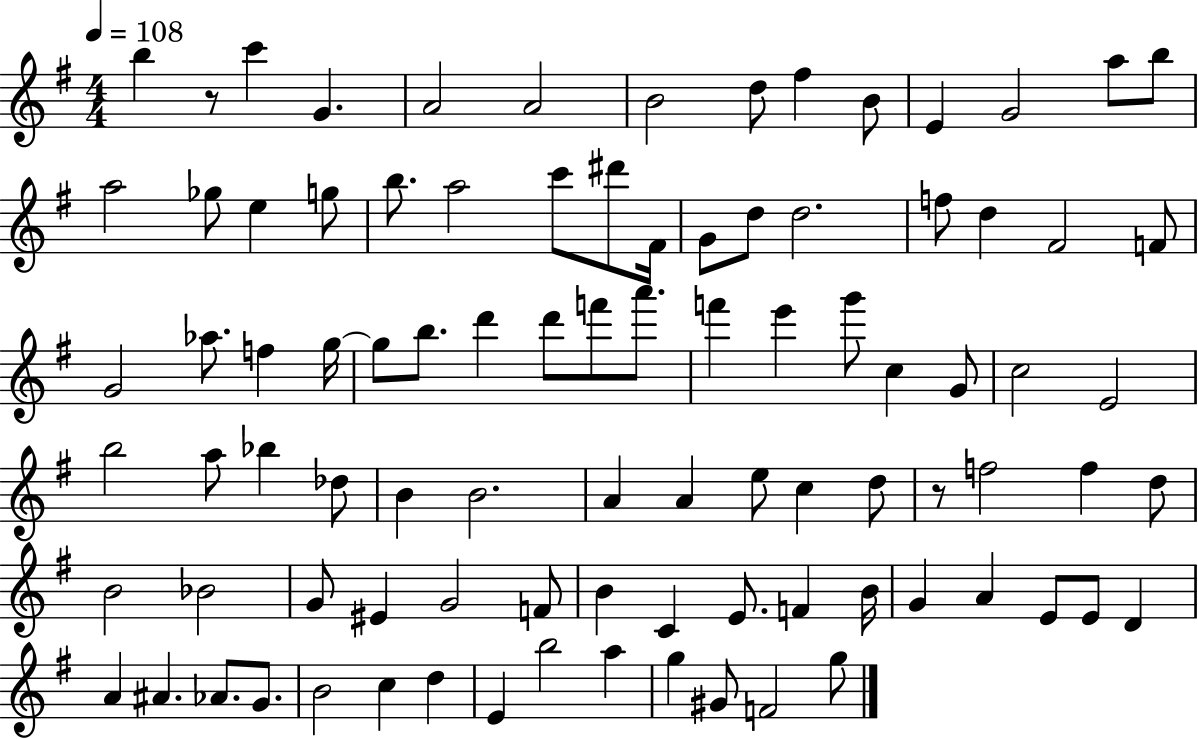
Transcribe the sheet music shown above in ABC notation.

X:1
T:
M:4/4
L:1/8
Q:1/4=108
K:G
b2 z c'2 G3 | A4 A4 | B4 d f2 B | E2 G4 a b |
a4 _g e2 =g | b3/2 a4 c' ^d' F/2 | G d d6 | =f d2 ^F4 =F |
G4 _a3/2 =f2 g/2- | g b3/2 d'2 d' =f' a'3/2 | =f'2 e'2 g' c2 G | c4 E4 |
b4 a _b2 _d | B2 B6 | A2 A2 e c2 d | z =f4 =f2 d |
B4 _B4 | G ^E2 G4 =F | B2 C2 E3/2 =F2 B/2 | G2 A2 E E D2 |
A2 ^A3 _A3/2 G3/2 | B4 c2 d2 | E2 b4 a2 | g2 ^G =F4 =g |]